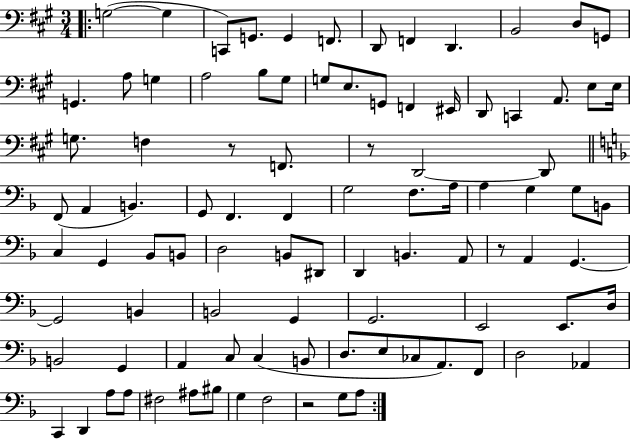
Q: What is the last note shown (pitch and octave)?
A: A3